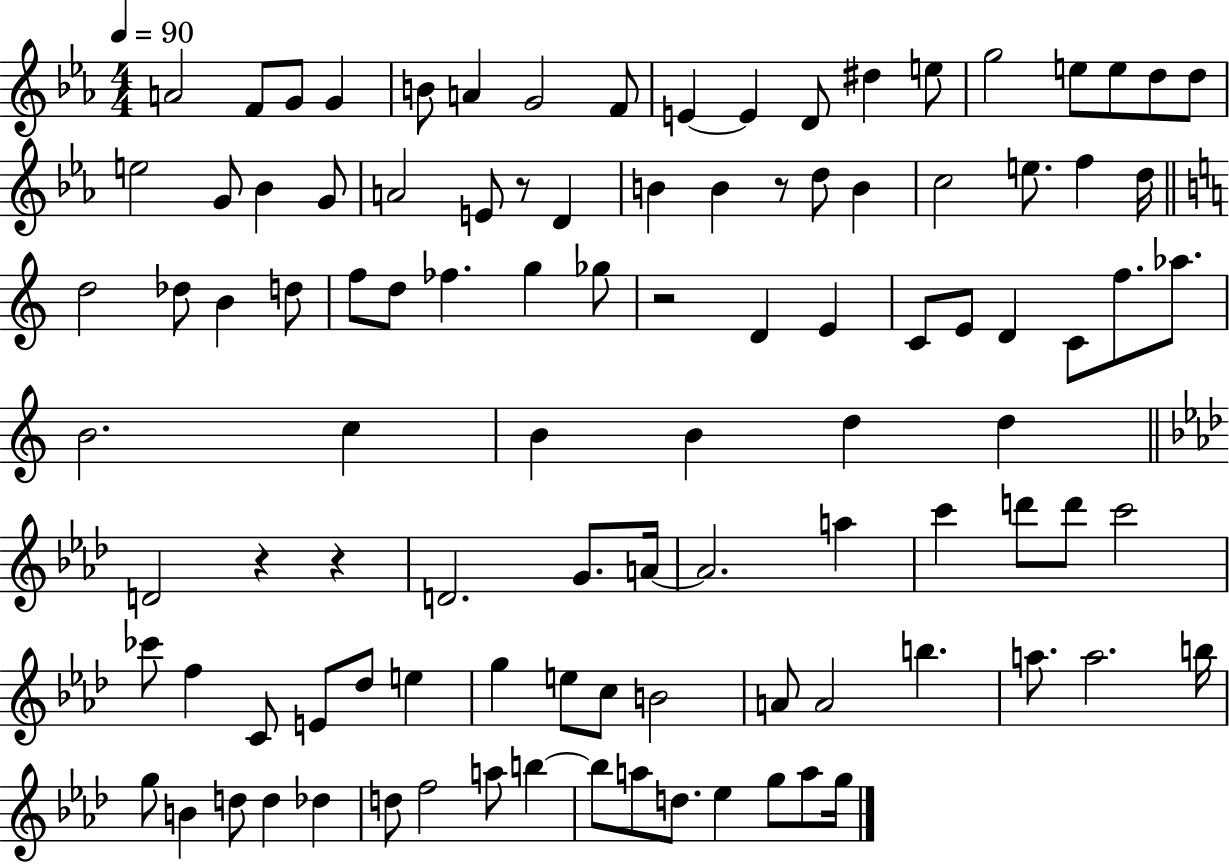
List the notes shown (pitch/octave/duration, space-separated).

A4/h F4/e G4/e G4/q B4/e A4/q G4/h F4/e E4/q E4/q D4/e D#5/q E5/e G5/h E5/e E5/e D5/e D5/e E5/h G4/e Bb4/q G4/e A4/h E4/e R/e D4/q B4/q B4/q R/e D5/e B4/q C5/h E5/e. F5/q D5/s D5/h Db5/e B4/q D5/e F5/e D5/e Fb5/q. G5/q Gb5/e R/h D4/q E4/q C4/e E4/e D4/q C4/e F5/e. Ab5/e. B4/h. C5/q B4/q B4/q D5/q D5/q D4/h R/q R/q D4/h. G4/e. A4/s A4/h. A5/q C6/q D6/e D6/e C6/h Cb6/e F5/q C4/e E4/e Db5/e E5/q G5/q E5/e C5/e B4/h A4/e A4/h B5/q. A5/e. A5/h. B5/s G5/e B4/q D5/e D5/q Db5/q D5/e F5/h A5/e B5/q B5/e A5/e D5/e. Eb5/q G5/e A5/e G5/s